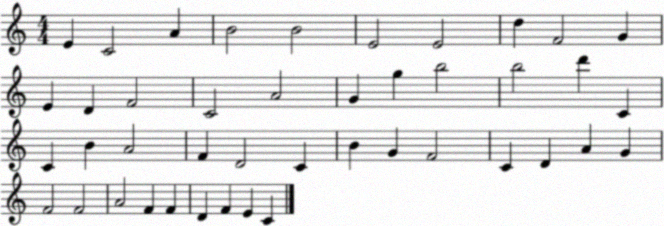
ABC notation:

X:1
T:
M:4/4
L:1/8
K:C
E2 C4 A2 | B4 B4 | E4 E4 | d2 F4 G2 |
E2 D2 F4 | C4 A4 | G2 g2 b4 | b4 d'2 C2 |
C2 B2 A4 | F2 D4 C2 | B2 G2 F4 | C2 D2 A2 G2 |
F4 F4 | A4 F2 F2 | D2 F2 E2 C2 |]